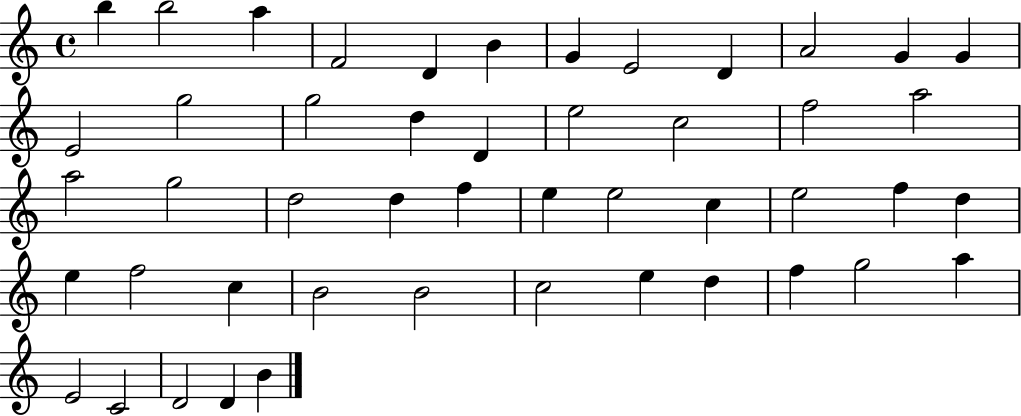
X:1
T:
M:C
L:1/8
K:C
b2 b4 a2 | F4 D2 B2 | G2 E4 D2 | A4 G2 G2 |
E4 g4 | g4 d2 D2 | e4 c4 | f4 a4 |
a4 g4 | d4 d2 f2 | e2 e4 c2 | e4 f2 d2 |
e2 f4 c2 | B4 B4 | c4 e2 d2 | f2 g4 a2 |
E4 C4 | D4 D2 B2 |]